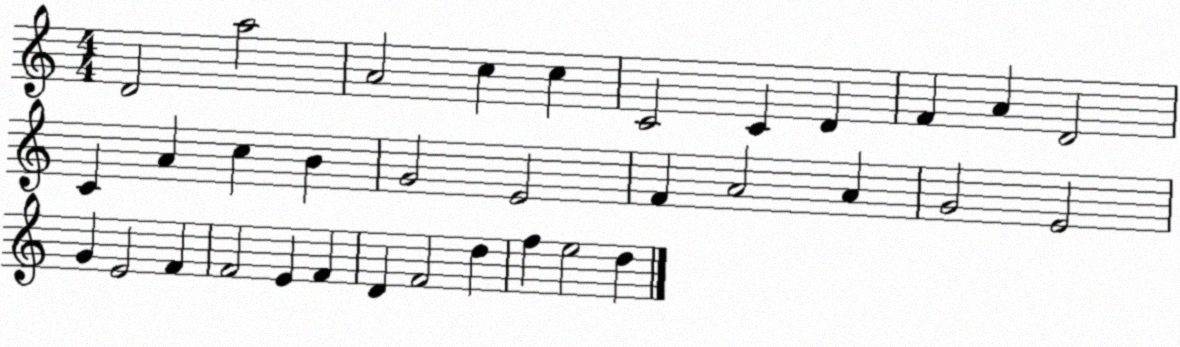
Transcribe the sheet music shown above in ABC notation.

X:1
T:
M:4/4
L:1/8
K:C
D4 a4 | A4 c2 c2 | C4 C2 D2 | F2 A2 D4 |
C2 A2 c2 B2 | G4 E4 | F2 A4 A2 | G4 E4 |
G2 E4 F2 | F4 E2 F2 | D2 F4 d2 | f2 e4 d2 |]